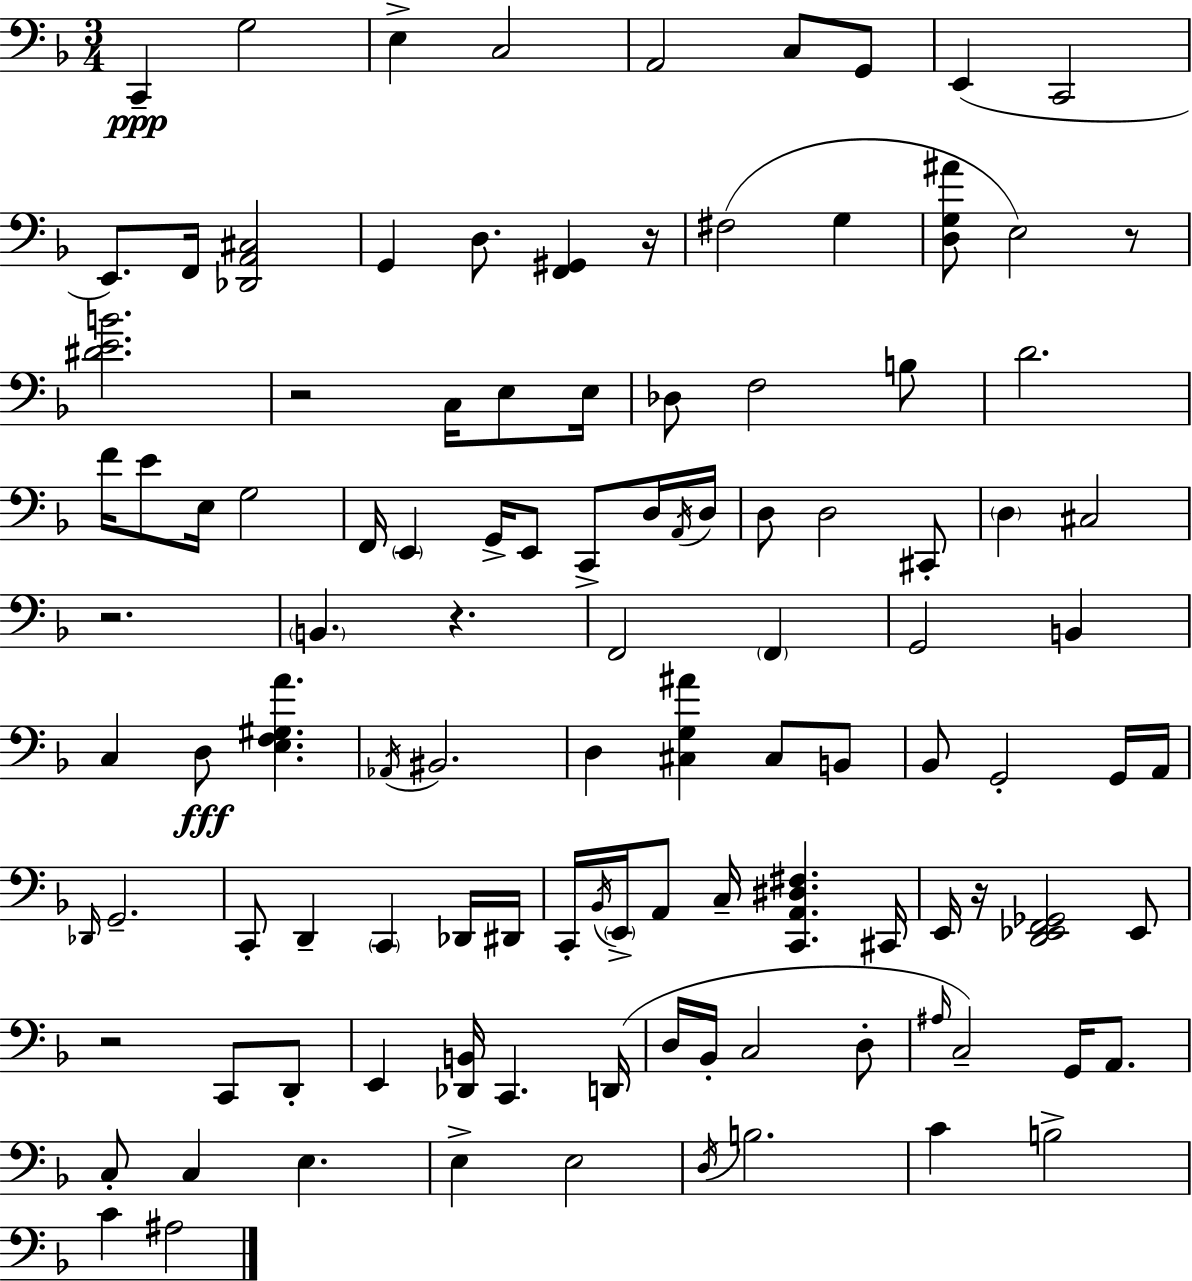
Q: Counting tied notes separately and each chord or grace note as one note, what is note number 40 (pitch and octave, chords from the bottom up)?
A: D3